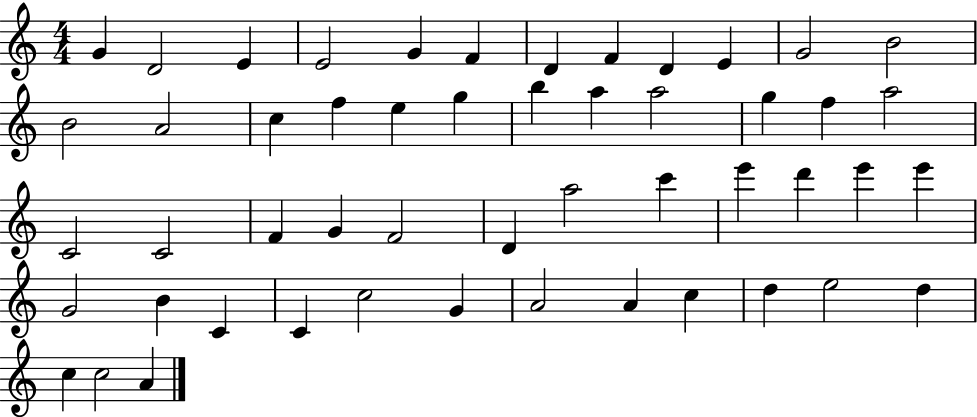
G4/q D4/h E4/q E4/h G4/q F4/q D4/q F4/q D4/q E4/q G4/h B4/h B4/h A4/h C5/q F5/q E5/q G5/q B5/q A5/q A5/h G5/q F5/q A5/h C4/h C4/h F4/q G4/q F4/h D4/q A5/h C6/q E6/q D6/q E6/q E6/q G4/h B4/q C4/q C4/q C5/h G4/q A4/h A4/q C5/q D5/q E5/h D5/q C5/q C5/h A4/q